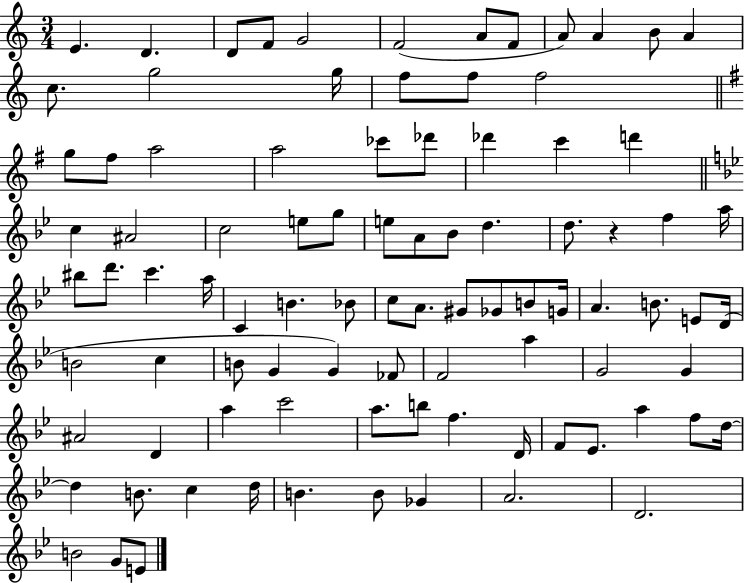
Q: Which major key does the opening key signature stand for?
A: C major